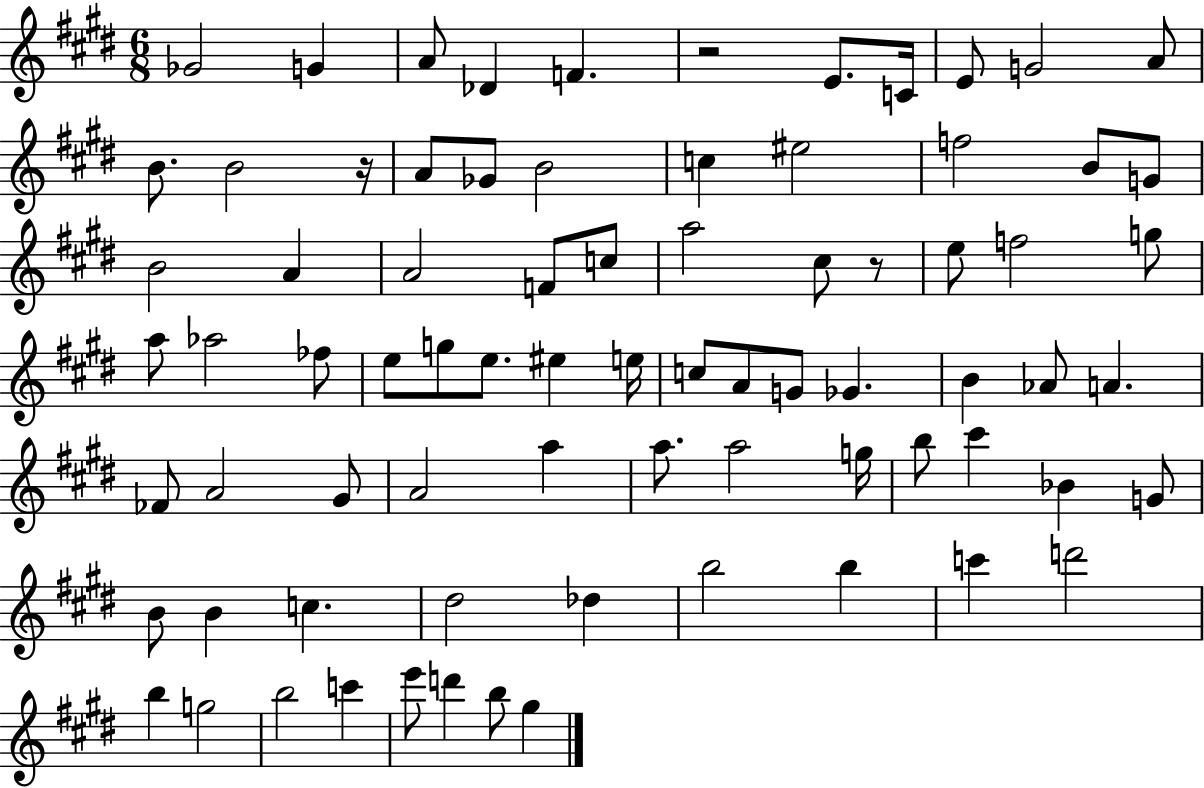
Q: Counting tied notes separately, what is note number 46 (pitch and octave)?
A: Fb4